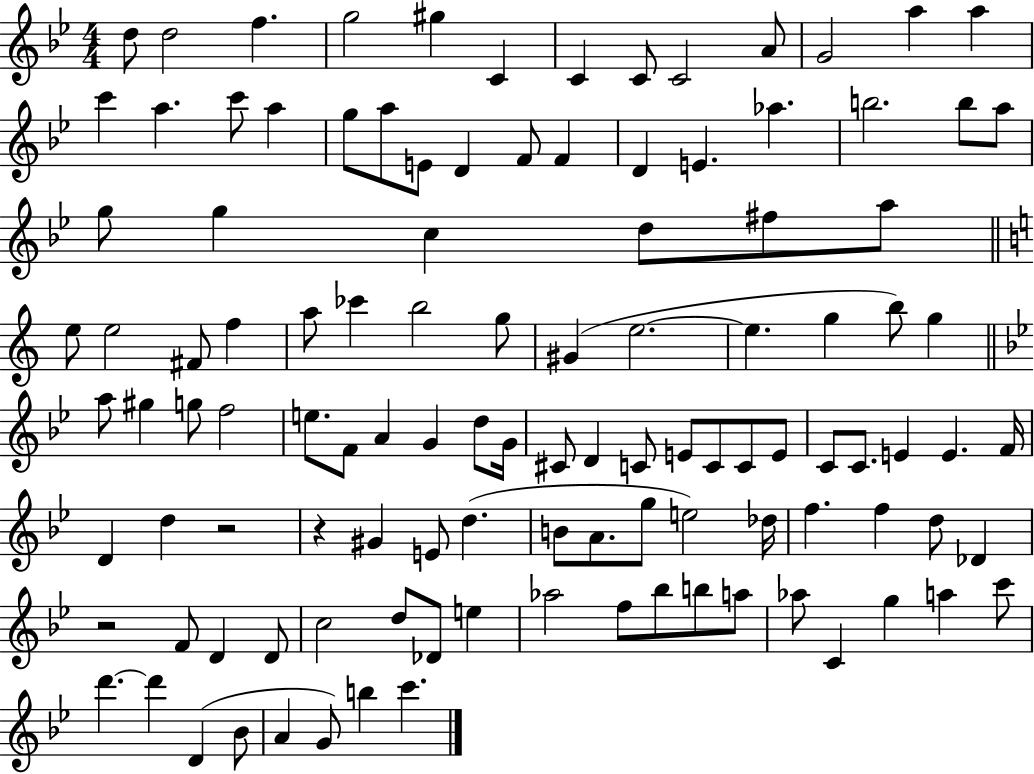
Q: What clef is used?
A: treble